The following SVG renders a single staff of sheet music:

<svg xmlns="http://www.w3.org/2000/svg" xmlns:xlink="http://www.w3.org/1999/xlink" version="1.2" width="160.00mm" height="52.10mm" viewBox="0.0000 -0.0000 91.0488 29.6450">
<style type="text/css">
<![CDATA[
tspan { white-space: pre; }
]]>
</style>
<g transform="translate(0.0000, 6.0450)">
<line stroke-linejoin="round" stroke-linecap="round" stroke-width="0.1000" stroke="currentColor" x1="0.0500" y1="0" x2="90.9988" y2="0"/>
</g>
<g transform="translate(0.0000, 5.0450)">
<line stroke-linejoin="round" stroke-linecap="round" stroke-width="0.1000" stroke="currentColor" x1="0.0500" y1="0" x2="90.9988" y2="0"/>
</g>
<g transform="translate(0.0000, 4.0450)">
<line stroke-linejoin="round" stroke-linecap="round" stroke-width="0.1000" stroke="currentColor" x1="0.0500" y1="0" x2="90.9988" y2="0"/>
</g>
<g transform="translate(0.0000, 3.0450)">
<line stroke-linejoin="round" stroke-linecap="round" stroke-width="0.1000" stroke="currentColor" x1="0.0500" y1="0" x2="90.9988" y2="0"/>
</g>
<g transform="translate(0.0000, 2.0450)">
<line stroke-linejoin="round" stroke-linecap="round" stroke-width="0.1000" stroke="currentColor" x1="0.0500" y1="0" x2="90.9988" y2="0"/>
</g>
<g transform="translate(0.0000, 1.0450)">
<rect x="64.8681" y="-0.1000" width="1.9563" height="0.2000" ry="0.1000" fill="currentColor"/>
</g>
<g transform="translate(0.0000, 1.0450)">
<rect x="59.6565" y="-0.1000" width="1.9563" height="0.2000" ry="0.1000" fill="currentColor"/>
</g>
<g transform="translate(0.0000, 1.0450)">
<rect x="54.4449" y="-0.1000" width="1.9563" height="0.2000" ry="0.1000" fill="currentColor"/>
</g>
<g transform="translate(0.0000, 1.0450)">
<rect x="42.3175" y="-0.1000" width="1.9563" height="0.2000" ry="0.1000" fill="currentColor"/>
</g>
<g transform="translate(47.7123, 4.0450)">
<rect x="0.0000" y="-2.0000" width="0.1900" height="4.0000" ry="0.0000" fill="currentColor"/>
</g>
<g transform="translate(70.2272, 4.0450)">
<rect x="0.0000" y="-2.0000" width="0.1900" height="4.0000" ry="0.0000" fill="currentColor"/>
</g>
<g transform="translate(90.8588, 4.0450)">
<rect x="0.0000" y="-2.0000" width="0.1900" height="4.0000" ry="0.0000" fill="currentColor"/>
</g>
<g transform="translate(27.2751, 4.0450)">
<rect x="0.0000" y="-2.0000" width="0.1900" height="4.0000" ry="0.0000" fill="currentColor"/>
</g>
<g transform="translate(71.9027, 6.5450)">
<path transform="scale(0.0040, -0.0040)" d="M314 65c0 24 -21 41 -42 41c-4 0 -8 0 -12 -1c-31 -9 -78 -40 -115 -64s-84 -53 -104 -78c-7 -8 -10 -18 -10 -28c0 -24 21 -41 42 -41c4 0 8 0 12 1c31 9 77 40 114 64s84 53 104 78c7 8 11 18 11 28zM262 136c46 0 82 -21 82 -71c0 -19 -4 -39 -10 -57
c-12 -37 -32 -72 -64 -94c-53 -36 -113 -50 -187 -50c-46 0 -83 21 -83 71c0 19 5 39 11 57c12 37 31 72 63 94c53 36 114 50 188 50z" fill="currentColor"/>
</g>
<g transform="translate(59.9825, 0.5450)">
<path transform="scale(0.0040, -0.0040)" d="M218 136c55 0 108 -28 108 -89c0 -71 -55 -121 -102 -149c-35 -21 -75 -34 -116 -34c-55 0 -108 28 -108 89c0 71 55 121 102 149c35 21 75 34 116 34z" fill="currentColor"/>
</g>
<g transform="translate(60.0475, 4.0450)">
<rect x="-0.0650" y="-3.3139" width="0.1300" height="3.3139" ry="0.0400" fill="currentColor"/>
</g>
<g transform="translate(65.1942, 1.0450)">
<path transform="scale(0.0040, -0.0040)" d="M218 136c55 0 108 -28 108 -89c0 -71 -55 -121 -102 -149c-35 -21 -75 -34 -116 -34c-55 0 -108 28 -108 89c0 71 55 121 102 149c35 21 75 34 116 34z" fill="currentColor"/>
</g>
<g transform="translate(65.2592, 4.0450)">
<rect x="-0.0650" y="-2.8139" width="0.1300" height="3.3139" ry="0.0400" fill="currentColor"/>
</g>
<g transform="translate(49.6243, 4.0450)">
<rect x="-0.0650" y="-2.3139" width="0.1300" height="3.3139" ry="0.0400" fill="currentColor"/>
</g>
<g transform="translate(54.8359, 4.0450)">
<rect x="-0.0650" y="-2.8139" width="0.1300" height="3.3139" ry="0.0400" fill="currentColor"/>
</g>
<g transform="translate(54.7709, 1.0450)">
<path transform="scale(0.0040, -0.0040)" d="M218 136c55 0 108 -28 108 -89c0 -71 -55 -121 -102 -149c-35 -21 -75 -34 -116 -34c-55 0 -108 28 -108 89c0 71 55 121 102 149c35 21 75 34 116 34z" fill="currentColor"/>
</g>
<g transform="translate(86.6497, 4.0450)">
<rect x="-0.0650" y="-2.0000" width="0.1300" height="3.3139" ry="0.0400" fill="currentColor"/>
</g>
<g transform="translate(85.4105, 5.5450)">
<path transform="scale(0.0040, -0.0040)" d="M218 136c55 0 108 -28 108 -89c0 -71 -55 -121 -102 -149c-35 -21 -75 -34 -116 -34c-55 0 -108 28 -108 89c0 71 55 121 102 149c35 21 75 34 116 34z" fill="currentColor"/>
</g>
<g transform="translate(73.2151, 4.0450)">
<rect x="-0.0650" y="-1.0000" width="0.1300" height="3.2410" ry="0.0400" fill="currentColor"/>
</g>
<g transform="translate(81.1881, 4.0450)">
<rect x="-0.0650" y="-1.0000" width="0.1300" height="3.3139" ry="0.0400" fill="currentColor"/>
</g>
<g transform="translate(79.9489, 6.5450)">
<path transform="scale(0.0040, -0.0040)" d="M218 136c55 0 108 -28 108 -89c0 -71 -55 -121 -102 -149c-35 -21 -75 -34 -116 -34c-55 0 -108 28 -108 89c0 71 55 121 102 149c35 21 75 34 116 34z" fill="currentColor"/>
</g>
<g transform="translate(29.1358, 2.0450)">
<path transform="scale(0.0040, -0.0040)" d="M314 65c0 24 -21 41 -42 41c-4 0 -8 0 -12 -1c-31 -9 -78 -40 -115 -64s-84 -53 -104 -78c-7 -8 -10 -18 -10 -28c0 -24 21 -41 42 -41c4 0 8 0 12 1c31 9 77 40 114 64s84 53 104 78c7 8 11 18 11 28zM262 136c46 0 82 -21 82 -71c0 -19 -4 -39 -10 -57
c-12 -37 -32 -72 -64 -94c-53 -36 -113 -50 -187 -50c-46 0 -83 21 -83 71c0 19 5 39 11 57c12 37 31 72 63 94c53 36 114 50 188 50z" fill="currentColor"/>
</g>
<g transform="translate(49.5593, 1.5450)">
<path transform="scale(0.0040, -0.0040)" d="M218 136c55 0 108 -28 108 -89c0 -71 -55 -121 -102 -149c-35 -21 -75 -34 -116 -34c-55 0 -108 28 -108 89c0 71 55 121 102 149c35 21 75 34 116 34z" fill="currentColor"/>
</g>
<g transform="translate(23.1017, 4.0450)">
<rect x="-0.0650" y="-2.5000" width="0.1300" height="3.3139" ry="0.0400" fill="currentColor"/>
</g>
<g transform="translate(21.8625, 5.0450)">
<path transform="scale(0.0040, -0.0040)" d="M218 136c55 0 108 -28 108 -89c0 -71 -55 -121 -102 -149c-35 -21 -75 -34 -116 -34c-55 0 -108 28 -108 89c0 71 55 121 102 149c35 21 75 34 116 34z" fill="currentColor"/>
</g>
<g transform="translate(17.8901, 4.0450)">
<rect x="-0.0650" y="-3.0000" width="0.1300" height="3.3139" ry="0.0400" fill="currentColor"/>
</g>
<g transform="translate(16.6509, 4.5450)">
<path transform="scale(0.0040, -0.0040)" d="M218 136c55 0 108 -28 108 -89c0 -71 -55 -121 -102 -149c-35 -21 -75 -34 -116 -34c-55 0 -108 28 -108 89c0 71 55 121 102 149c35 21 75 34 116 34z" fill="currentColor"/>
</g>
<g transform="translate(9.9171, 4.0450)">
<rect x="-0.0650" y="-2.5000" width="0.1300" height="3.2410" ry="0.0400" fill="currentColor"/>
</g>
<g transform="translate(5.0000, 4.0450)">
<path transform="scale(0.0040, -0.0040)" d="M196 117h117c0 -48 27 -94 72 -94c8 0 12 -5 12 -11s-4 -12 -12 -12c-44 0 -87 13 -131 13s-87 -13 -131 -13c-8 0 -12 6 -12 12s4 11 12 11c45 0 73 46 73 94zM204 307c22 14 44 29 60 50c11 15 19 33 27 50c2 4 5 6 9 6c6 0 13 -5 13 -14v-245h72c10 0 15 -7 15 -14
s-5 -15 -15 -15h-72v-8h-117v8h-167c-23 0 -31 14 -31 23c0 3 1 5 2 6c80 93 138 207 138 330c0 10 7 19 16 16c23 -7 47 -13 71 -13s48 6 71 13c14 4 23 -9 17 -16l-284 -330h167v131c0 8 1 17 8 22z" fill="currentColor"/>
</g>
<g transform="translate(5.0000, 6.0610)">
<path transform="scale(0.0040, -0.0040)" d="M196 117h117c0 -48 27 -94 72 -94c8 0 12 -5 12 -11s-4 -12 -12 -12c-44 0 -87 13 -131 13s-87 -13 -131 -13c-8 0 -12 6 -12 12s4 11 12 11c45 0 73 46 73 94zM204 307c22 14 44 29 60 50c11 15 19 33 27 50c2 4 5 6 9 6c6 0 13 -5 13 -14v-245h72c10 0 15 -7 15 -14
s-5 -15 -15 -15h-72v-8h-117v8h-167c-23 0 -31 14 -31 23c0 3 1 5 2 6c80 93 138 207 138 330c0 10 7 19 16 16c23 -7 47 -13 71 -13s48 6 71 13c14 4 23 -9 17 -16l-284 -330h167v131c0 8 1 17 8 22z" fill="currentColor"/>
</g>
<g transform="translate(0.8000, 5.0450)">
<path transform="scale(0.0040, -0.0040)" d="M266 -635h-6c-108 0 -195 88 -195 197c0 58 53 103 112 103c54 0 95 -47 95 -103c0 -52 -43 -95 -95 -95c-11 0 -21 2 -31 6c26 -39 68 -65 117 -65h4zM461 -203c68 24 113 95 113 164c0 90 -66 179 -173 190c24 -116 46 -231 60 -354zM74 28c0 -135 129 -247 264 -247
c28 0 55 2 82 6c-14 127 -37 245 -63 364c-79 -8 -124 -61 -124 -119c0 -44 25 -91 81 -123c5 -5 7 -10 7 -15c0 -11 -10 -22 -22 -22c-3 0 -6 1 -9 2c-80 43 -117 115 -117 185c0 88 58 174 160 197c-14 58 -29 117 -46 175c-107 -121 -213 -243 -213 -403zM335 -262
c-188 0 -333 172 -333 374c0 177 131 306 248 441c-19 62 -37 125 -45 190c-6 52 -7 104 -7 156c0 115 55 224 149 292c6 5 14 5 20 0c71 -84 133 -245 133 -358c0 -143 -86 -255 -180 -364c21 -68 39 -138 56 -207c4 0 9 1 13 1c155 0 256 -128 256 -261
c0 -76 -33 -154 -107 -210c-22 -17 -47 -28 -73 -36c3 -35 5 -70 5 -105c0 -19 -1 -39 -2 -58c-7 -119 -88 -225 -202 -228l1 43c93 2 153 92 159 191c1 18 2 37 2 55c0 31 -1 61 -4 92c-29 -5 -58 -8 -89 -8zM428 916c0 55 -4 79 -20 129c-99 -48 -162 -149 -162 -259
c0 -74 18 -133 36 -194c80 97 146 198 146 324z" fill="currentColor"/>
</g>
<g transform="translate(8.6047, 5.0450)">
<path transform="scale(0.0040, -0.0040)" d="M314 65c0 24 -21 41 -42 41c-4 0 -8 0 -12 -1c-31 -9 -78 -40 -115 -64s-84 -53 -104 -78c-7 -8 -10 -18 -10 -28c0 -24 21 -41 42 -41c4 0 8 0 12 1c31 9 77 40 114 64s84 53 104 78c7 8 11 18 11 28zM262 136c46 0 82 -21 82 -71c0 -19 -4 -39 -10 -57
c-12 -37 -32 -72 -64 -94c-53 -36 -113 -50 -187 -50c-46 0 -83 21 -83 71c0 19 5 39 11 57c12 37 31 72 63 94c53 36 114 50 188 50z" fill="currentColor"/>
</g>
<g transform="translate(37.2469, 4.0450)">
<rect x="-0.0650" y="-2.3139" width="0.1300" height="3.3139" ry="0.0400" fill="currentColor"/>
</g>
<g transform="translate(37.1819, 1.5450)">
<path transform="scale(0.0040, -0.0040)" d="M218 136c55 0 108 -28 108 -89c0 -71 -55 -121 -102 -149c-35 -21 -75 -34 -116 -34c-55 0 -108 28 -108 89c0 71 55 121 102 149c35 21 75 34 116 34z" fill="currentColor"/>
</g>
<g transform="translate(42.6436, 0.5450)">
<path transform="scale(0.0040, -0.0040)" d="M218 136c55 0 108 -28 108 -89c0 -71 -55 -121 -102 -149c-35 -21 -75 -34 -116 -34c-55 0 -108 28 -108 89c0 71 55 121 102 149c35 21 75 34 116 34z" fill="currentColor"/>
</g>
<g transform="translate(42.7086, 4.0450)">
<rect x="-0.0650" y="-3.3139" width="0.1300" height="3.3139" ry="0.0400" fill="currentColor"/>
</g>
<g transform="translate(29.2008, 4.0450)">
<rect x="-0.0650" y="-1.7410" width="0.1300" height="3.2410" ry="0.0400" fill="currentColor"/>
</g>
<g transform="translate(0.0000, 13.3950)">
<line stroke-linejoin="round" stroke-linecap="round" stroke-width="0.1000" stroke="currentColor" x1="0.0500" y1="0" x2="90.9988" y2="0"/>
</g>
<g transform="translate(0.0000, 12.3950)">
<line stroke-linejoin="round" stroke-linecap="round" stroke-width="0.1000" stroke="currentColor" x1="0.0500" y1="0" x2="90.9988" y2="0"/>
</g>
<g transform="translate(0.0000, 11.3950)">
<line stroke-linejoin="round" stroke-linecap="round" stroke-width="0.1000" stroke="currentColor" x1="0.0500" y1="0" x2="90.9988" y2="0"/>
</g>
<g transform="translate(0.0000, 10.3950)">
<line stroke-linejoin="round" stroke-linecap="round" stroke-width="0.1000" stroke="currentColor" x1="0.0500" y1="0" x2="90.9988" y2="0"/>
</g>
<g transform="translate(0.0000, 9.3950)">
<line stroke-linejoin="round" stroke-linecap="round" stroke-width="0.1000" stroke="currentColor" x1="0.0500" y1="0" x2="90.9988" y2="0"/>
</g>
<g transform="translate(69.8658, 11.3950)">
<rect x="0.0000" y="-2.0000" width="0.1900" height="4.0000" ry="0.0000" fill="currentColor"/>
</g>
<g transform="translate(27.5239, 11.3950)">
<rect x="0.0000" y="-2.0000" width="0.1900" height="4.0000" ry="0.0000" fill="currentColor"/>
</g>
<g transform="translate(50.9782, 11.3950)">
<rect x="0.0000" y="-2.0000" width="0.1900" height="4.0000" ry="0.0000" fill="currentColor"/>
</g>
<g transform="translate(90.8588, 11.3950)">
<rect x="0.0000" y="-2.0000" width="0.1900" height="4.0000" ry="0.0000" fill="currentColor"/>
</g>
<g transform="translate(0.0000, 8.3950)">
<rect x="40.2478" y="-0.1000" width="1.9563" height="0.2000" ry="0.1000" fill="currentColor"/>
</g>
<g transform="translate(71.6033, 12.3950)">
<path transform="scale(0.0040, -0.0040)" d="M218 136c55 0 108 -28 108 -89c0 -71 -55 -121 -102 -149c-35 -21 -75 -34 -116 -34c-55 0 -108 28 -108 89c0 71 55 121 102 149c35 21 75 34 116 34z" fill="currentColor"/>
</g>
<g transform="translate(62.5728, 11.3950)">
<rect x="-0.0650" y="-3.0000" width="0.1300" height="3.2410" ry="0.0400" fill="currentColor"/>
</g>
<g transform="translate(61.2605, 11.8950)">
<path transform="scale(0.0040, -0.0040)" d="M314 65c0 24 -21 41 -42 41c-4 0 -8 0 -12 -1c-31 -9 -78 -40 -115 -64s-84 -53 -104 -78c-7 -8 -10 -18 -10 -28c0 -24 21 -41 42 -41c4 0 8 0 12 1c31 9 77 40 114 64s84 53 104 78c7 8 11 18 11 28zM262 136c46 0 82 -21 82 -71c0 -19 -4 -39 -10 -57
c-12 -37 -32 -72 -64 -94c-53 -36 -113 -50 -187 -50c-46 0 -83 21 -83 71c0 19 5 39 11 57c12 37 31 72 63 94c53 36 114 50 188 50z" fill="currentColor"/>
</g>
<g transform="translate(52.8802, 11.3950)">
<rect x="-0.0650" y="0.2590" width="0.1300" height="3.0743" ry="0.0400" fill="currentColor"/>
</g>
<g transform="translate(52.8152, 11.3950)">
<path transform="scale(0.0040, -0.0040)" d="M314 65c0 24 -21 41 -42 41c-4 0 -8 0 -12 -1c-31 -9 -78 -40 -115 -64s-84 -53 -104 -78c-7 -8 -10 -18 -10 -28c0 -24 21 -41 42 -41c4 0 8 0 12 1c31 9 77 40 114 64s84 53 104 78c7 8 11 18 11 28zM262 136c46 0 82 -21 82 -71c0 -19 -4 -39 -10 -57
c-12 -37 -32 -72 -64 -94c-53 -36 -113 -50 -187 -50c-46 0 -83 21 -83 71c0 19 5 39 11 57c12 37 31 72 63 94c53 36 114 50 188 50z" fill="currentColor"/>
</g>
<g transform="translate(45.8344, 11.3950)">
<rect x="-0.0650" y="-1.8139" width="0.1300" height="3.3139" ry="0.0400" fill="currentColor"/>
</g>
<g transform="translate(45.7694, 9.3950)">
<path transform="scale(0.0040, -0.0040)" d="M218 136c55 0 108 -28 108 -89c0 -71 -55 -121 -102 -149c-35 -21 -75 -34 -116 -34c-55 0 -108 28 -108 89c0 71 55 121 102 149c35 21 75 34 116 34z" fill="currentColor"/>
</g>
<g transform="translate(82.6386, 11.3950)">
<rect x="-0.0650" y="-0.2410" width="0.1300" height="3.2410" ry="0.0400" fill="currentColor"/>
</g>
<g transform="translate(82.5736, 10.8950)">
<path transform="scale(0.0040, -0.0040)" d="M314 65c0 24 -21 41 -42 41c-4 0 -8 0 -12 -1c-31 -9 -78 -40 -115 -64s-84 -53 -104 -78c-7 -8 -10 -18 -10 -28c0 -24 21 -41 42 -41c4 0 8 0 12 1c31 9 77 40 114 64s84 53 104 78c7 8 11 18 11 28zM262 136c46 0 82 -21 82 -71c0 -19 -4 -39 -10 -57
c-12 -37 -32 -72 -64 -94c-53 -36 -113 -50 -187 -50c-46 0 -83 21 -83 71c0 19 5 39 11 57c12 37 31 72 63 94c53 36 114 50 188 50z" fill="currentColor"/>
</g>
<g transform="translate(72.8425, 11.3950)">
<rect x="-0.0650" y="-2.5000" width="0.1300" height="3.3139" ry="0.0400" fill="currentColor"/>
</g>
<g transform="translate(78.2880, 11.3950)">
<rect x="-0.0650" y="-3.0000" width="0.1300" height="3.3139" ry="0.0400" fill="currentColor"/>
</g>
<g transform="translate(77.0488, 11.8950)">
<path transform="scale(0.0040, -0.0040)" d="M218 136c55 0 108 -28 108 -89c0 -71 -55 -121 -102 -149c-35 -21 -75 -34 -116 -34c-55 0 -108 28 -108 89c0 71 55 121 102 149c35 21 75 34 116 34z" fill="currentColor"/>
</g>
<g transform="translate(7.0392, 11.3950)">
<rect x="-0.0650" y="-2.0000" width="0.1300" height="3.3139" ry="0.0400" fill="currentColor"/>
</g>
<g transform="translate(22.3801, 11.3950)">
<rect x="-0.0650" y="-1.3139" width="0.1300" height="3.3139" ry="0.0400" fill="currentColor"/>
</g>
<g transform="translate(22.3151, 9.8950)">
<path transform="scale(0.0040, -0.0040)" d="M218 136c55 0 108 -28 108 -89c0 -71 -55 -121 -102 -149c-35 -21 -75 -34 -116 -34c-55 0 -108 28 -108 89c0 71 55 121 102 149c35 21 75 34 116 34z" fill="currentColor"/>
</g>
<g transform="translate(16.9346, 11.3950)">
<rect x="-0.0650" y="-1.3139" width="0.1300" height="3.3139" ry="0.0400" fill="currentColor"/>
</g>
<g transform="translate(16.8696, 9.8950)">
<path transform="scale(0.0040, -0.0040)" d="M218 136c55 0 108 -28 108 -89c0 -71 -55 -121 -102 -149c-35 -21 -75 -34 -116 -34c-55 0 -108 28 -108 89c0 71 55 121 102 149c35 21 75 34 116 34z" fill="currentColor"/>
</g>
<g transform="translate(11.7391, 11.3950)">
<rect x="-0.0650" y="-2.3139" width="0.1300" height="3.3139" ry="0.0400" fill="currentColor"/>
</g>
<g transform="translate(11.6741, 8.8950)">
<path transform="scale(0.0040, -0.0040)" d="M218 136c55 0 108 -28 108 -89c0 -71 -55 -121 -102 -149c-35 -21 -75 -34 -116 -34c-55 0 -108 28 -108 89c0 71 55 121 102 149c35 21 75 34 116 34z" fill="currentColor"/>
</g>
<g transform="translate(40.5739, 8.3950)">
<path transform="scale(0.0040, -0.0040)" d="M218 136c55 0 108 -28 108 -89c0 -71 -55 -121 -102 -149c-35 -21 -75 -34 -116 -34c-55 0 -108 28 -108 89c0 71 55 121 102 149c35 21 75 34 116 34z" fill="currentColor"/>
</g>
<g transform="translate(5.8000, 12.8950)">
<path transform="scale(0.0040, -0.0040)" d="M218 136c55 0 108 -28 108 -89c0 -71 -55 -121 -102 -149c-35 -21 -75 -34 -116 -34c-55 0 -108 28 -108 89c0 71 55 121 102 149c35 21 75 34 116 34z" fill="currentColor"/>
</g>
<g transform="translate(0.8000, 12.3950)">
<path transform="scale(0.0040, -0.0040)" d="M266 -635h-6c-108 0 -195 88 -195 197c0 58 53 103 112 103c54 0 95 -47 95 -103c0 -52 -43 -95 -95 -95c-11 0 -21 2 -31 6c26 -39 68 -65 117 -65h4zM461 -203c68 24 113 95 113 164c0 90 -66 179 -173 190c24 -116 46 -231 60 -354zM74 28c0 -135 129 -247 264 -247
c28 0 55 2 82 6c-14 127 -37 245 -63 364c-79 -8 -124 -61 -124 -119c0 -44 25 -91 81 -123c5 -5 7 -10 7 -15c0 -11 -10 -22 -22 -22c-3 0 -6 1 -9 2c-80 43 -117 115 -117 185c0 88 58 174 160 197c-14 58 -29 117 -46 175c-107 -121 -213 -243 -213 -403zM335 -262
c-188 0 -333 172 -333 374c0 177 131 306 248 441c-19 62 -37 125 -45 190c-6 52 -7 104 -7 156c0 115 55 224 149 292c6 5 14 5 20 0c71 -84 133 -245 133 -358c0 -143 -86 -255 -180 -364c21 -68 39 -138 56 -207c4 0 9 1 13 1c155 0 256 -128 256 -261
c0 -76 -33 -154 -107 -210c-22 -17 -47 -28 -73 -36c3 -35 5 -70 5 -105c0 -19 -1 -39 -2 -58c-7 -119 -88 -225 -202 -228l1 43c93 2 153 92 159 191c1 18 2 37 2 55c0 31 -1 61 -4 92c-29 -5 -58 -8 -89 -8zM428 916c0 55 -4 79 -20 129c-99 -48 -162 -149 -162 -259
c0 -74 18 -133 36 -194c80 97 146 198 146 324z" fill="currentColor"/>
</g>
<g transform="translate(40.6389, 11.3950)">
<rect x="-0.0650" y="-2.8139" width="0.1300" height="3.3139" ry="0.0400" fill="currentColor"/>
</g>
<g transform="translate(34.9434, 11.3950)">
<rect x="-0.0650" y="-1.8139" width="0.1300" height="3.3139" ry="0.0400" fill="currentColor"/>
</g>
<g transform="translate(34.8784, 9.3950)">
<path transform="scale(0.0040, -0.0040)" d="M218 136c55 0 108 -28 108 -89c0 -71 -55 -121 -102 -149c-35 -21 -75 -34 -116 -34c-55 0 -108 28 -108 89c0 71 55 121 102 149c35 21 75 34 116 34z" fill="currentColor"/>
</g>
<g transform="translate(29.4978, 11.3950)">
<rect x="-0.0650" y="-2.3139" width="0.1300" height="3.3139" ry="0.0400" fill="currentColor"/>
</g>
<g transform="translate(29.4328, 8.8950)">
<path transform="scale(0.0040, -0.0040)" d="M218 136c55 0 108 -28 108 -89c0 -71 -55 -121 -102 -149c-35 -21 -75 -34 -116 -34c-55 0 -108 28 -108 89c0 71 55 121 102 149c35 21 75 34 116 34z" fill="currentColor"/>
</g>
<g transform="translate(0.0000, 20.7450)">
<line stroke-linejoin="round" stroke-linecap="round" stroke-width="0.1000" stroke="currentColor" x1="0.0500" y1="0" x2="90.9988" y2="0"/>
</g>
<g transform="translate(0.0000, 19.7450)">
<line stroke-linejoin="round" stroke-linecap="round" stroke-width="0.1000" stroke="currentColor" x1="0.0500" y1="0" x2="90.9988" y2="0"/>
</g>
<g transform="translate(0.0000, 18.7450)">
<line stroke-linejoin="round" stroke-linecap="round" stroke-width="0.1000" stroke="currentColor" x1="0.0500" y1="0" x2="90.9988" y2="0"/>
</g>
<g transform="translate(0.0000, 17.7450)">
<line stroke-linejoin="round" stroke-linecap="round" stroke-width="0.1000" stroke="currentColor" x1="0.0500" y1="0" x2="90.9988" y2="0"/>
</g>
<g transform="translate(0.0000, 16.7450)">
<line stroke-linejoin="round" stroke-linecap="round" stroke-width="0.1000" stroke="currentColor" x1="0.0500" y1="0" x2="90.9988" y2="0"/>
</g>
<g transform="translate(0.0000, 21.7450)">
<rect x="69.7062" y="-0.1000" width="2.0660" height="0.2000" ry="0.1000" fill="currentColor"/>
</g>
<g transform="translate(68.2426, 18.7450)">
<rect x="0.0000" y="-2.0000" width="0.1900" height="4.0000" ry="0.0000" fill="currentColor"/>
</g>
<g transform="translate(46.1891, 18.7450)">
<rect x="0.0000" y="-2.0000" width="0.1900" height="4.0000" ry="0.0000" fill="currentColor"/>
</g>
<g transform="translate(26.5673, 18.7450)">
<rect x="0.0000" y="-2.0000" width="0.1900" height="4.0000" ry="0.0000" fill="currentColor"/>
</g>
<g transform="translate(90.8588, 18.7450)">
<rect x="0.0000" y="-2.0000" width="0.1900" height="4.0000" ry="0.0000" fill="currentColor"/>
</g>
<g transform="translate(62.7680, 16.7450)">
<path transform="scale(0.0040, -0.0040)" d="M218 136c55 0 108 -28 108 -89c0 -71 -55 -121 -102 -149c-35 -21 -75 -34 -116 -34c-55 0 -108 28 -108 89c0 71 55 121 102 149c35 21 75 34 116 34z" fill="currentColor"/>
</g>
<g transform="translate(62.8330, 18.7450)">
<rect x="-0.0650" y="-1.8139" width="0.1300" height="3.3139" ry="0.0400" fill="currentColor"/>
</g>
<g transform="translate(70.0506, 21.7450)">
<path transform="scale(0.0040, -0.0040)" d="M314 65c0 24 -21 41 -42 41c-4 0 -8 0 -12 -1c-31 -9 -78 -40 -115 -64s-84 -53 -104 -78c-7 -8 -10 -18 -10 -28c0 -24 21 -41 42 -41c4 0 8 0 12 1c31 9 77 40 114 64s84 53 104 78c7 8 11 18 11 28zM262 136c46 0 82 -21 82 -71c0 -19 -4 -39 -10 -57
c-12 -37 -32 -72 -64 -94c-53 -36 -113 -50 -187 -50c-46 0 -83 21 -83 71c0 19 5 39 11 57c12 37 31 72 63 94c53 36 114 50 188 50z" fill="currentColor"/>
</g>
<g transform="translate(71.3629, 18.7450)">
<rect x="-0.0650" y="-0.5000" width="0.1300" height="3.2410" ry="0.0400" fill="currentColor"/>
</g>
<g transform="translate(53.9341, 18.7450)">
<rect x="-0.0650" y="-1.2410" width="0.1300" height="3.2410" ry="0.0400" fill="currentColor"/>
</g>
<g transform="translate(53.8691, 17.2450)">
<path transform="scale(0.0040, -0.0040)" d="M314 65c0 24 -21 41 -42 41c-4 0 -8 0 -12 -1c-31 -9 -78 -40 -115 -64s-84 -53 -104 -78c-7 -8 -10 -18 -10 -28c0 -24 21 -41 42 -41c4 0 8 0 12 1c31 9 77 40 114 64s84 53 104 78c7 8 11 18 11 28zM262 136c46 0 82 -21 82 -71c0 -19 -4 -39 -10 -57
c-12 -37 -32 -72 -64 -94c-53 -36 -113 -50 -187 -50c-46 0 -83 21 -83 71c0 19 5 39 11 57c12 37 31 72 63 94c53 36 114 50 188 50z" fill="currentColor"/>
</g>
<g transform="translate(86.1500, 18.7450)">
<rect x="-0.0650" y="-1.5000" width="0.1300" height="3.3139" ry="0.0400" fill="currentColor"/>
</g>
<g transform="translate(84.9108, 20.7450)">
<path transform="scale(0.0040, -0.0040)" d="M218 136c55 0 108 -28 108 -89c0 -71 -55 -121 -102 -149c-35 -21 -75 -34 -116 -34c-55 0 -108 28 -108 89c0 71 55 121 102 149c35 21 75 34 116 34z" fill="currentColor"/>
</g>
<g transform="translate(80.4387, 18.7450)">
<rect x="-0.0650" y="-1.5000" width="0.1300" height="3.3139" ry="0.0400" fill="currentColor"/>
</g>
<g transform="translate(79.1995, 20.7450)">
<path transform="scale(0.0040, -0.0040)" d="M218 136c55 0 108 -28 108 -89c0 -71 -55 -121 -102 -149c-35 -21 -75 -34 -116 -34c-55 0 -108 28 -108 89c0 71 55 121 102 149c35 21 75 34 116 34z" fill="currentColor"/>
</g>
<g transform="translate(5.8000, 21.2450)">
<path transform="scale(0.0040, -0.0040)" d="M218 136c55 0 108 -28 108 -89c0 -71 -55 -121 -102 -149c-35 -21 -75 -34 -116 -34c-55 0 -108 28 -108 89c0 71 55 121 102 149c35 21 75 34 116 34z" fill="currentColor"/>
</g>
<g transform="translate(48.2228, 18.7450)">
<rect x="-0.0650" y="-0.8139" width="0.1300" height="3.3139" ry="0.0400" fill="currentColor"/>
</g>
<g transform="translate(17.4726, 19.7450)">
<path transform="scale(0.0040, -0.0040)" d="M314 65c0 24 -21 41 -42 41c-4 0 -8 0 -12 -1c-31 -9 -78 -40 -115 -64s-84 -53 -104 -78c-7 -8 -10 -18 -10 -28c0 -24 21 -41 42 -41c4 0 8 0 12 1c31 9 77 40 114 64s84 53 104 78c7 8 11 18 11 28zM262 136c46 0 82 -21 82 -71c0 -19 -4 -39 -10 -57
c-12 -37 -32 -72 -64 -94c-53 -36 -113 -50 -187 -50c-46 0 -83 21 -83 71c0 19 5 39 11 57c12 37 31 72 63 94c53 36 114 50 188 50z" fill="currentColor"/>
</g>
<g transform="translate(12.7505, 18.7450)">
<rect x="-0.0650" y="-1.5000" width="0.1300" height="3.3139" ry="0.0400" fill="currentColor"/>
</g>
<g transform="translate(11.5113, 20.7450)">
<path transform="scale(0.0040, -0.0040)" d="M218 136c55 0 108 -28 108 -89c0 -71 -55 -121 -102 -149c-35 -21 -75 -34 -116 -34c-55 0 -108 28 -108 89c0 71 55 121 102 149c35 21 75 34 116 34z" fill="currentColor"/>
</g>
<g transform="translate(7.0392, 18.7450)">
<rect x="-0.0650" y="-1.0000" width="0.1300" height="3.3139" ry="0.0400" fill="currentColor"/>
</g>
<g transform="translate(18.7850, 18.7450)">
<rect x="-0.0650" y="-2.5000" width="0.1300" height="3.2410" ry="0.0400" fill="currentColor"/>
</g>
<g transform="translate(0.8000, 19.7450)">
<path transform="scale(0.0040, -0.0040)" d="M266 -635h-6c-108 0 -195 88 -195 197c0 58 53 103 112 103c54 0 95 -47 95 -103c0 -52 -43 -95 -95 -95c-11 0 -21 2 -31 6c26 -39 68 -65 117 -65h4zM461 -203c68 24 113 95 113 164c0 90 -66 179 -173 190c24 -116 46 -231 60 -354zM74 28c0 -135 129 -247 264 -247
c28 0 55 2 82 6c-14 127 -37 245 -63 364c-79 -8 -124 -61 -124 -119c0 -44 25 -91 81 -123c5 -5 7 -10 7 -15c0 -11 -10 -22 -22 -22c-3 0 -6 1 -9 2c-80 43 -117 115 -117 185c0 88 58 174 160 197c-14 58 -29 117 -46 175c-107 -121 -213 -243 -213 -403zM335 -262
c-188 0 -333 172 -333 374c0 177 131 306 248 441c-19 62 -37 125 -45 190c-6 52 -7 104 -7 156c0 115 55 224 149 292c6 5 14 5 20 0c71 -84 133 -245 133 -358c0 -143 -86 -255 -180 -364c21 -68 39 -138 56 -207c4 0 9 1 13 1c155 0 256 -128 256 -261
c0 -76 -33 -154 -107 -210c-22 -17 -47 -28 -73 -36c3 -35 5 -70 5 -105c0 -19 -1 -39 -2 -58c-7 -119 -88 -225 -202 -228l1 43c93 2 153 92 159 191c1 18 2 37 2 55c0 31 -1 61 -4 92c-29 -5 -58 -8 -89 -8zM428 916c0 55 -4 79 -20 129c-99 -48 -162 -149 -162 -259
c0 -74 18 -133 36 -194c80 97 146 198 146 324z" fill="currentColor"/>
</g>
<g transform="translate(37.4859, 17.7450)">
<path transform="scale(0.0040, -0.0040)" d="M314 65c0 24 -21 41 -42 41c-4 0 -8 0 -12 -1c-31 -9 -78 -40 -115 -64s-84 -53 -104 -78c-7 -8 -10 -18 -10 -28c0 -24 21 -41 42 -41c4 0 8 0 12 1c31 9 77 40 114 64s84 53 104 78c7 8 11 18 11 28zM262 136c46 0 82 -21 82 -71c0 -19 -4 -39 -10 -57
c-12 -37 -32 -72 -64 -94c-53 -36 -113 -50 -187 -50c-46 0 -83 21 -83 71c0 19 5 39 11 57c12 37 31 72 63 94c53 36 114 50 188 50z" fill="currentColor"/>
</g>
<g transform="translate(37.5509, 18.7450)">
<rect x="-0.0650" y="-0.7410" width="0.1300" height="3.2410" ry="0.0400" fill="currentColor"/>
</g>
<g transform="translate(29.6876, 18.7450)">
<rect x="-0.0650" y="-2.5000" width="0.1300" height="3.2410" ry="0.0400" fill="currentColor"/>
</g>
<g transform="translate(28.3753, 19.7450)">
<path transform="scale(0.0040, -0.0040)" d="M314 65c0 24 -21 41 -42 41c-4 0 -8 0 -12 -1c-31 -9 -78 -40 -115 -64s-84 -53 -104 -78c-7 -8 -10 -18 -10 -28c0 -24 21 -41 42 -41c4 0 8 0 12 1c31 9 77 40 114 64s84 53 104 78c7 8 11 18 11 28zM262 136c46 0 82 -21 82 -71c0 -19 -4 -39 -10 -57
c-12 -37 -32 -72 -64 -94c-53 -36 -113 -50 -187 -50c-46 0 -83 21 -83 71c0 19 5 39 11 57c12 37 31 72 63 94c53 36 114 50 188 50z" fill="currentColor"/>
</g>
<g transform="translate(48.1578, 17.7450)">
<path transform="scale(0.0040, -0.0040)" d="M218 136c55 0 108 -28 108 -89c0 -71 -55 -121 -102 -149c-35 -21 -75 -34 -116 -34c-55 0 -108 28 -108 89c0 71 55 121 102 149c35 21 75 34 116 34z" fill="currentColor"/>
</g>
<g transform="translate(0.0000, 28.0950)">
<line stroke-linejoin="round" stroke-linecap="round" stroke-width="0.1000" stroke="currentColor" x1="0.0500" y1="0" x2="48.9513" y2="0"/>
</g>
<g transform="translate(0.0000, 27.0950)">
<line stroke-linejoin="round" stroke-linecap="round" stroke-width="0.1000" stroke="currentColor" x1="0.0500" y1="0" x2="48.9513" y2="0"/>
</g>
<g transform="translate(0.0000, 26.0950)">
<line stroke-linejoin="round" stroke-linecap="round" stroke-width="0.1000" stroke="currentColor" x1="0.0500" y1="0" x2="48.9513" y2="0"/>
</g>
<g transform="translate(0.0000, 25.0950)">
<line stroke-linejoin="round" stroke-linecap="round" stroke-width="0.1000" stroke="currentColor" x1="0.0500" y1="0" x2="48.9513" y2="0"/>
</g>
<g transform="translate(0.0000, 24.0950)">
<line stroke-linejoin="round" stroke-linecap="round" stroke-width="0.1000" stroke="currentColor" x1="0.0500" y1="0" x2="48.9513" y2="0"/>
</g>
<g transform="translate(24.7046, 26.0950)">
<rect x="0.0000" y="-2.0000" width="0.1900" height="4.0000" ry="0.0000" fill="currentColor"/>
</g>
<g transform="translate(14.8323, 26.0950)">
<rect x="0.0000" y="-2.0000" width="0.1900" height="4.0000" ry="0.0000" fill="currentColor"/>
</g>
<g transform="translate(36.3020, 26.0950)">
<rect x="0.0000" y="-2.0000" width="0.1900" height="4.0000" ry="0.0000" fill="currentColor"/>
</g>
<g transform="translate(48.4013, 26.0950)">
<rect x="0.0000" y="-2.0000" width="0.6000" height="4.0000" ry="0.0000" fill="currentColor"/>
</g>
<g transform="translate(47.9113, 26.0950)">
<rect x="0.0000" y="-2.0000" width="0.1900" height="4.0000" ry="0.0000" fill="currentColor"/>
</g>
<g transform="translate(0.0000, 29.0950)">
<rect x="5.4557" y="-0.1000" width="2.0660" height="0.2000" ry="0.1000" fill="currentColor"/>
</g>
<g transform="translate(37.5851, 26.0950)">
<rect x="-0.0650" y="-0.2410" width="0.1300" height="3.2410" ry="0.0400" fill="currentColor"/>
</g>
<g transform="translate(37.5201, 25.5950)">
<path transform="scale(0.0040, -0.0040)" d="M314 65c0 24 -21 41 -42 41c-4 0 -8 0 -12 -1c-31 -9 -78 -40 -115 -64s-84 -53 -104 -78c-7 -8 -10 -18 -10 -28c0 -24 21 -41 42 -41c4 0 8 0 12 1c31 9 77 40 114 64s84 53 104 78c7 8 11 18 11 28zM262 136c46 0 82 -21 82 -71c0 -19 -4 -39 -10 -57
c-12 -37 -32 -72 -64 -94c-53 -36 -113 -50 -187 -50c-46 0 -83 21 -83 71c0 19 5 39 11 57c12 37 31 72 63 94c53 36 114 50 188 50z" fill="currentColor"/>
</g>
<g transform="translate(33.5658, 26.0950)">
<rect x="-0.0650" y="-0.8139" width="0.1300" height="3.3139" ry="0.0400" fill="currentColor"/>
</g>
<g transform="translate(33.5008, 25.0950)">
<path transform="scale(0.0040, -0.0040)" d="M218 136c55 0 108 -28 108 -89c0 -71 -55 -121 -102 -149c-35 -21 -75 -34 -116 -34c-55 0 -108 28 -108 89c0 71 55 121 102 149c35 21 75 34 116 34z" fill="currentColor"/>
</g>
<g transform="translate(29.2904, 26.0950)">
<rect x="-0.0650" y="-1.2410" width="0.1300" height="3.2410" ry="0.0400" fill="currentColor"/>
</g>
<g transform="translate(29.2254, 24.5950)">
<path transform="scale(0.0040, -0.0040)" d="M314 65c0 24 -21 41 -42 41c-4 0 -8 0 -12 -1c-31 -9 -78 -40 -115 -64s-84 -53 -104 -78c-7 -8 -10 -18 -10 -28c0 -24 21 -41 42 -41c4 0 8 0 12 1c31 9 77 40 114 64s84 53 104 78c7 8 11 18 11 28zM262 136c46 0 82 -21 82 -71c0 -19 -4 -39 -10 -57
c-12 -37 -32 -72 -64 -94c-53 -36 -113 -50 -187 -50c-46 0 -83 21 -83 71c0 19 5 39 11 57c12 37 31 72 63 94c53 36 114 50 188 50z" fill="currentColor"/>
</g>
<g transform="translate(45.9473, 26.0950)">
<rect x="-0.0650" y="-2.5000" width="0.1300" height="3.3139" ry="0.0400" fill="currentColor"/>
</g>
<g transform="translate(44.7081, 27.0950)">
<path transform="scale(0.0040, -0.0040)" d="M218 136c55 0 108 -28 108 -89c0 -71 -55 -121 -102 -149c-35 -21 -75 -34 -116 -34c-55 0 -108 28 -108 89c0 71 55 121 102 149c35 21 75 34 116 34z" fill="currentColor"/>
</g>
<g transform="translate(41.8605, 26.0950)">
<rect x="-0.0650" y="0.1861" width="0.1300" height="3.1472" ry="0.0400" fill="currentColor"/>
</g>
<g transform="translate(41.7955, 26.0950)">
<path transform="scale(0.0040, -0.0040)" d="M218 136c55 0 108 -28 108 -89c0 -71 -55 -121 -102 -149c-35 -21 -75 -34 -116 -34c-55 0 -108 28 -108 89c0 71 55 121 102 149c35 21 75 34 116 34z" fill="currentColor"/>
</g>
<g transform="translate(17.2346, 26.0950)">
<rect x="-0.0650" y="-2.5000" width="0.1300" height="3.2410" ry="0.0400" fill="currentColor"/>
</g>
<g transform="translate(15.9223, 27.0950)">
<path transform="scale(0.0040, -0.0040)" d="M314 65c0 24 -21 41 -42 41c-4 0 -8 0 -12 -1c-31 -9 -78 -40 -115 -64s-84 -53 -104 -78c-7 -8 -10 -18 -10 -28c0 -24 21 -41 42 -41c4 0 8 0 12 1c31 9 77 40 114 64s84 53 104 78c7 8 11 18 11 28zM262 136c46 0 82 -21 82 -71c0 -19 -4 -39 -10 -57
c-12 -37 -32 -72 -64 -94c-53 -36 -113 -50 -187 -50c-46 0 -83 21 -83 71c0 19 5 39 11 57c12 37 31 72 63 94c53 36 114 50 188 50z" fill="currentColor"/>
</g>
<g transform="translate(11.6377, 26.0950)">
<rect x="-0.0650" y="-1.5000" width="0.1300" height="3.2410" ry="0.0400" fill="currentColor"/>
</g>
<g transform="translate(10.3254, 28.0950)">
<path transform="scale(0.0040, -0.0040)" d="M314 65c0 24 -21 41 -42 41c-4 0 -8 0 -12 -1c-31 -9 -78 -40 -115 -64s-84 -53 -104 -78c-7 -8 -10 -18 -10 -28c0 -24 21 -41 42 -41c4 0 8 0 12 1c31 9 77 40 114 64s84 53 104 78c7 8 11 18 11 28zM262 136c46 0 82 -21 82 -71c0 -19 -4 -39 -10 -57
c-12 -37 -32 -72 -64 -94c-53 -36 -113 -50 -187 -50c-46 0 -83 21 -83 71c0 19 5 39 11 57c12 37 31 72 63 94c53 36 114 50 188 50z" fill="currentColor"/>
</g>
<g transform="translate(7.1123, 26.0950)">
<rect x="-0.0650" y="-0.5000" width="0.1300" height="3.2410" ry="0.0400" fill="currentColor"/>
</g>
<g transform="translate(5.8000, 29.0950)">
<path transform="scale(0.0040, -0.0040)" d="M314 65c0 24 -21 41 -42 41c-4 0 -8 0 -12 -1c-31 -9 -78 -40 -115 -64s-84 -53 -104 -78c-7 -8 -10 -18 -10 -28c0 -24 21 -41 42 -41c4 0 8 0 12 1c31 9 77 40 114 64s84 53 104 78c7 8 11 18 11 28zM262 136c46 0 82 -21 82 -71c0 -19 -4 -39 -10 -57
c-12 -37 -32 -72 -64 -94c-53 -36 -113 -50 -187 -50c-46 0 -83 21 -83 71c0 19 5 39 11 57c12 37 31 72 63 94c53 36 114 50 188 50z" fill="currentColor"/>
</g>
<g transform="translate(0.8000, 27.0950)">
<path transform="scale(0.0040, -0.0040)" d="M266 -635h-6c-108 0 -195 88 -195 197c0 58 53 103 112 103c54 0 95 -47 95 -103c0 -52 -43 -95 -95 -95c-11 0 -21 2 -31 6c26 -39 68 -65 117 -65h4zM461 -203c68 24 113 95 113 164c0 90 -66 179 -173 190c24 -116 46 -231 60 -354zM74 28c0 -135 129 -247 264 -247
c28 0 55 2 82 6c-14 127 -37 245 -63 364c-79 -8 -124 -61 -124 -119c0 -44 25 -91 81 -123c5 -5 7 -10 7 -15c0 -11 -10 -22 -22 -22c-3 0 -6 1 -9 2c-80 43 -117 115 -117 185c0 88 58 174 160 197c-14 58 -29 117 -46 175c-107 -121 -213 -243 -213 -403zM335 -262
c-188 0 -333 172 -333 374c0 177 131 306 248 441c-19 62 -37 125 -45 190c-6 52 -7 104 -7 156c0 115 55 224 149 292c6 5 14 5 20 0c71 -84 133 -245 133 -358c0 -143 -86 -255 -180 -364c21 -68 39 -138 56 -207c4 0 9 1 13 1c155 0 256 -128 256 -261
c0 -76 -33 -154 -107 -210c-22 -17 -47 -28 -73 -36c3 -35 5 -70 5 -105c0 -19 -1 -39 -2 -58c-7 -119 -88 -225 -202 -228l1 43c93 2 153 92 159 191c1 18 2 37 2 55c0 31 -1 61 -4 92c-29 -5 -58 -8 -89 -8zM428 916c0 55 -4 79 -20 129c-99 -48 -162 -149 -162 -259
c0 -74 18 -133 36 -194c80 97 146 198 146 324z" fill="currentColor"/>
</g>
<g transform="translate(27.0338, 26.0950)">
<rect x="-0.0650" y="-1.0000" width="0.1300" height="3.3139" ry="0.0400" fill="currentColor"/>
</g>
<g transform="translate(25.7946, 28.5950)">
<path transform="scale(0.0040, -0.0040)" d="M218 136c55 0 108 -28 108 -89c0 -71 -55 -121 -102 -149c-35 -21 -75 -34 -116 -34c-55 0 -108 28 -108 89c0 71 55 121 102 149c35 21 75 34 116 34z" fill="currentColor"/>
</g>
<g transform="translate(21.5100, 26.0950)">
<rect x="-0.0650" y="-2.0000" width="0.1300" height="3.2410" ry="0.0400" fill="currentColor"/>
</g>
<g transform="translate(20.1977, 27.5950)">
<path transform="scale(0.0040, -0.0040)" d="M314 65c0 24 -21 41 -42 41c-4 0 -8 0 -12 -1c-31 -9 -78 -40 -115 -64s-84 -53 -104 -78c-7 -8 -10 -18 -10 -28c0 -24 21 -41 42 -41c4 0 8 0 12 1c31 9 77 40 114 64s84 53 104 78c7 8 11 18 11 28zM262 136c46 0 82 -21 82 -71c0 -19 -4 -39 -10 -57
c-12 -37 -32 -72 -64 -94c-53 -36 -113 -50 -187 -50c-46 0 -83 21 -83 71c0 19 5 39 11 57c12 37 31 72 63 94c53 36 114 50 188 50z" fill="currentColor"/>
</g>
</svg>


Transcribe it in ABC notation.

X:1
T:
M:4/4
L:1/8
K:C
G4 A2 G2 | f4 g2 b2 | g2 a2 b2 a2 | D4 D2 F2 |
F2 g2 e2 e2 | g2 f2 a2 f2 | B4 A4 | G2 A2 c4 |
D2 E2 G4 | G4 d4 | d2 e4 f2 | C4 E2 E2 |
C4 E4 | G4 F4 | D2 e4 d2 | c4 B2 G2 |]